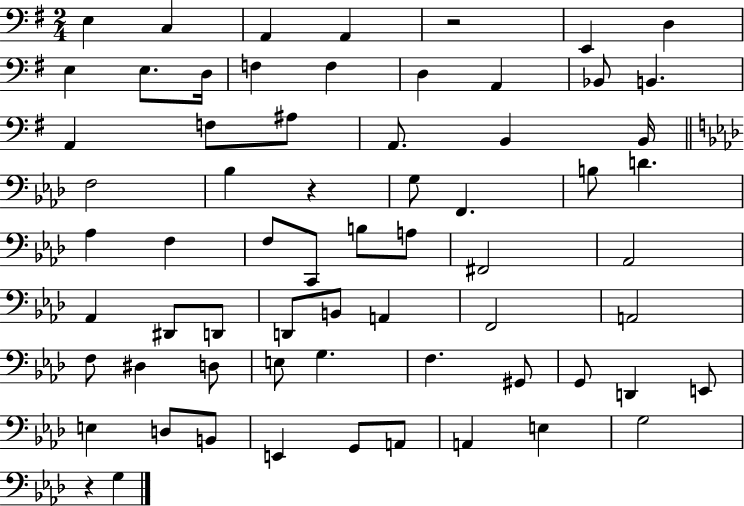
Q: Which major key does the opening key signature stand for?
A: G major